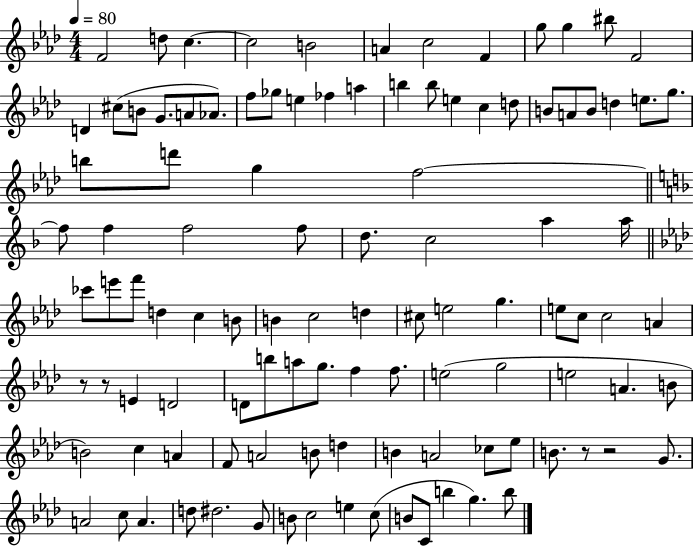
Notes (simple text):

F4/h D5/e C5/q. C5/h B4/h A4/q C5/h F4/q G5/e G5/q B#5/e F4/h D4/q C#5/e B4/e G4/e. A4/e Ab4/e. F5/e Gb5/e E5/q Fb5/q A5/q B5/q B5/e E5/q C5/q D5/e B4/e A4/e B4/e D5/q E5/e. G5/e. B5/e D6/e G5/q F5/h F5/e F5/q F5/h F5/e D5/e. C5/h A5/q A5/s Cb6/e E6/e F6/e D5/q C5/q B4/e B4/q C5/h D5/q C#5/e E5/h G5/q. E5/e C5/e C5/h A4/q R/e R/e E4/q D4/h D4/e B5/e A5/e G5/e. F5/q F5/e. E5/h G5/h E5/h A4/q. B4/e B4/h C5/q A4/q F4/e A4/h B4/e D5/q B4/q A4/h Cb5/e Eb5/e B4/e. R/e R/h G4/e. A4/h C5/e A4/q. D5/e D#5/h. G4/e B4/e C5/h E5/q C5/e B4/e C4/e B5/q G5/q. B5/e